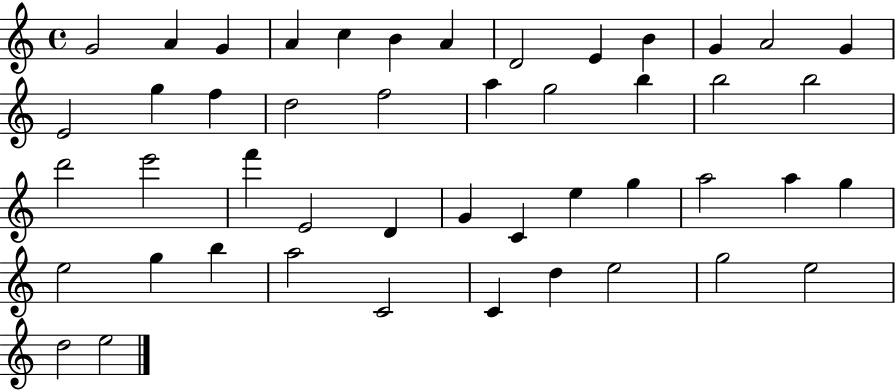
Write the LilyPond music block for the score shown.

{
  \clef treble
  \time 4/4
  \defaultTimeSignature
  \key c \major
  g'2 a'4 g'4 | a'4 c''4 b'4 a'4 | d'2 e'4 b'4 | g'4 a'2 g'4 | \break e'2 g''4 f''4 | d''2 f''2 | a''4 g''2 b''4 | b''2 b''2 | \break d'''2 e'''2 | f'''4 e'2 d'4 | g'4 c'4 e''4 g''4 | a''2 a''4 g''4 | \break e''2 g''4 b''4 | a''2 c'2 | c'4 d''4 e''2 | g''2 e''2 | \break d''2 e''2 | \bar "|."
}